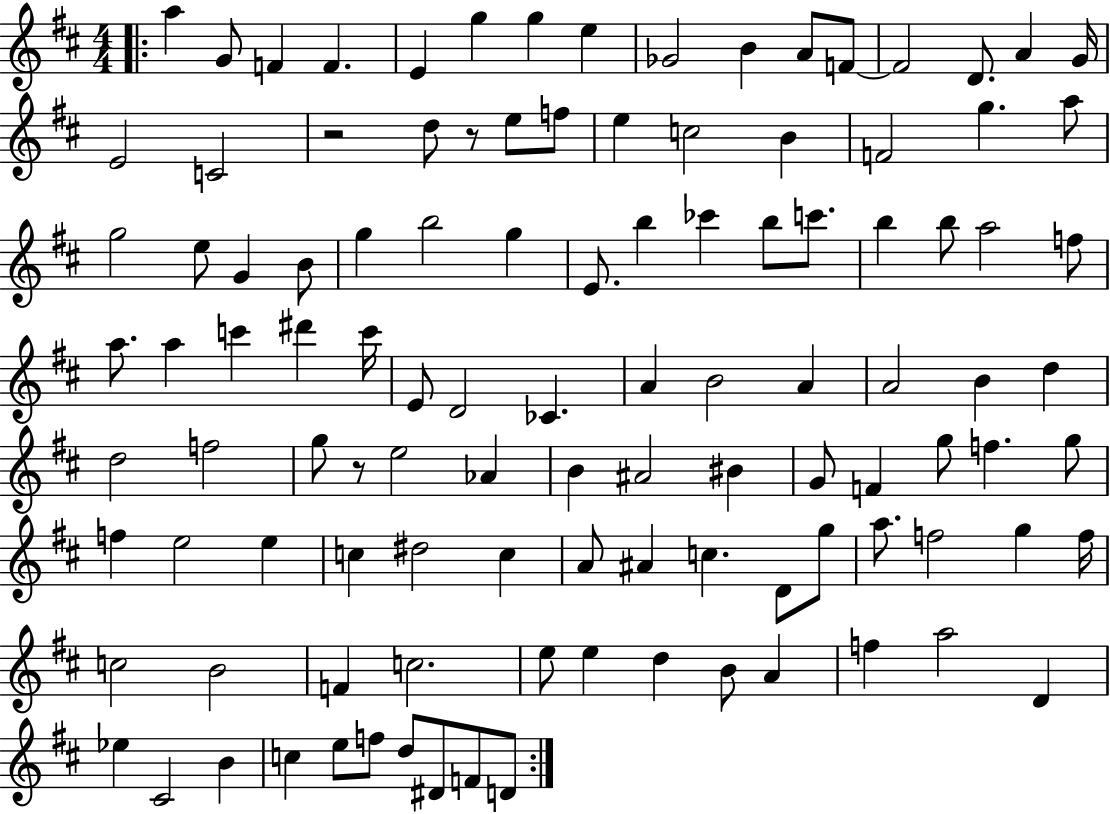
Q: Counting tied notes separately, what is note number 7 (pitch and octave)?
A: G5